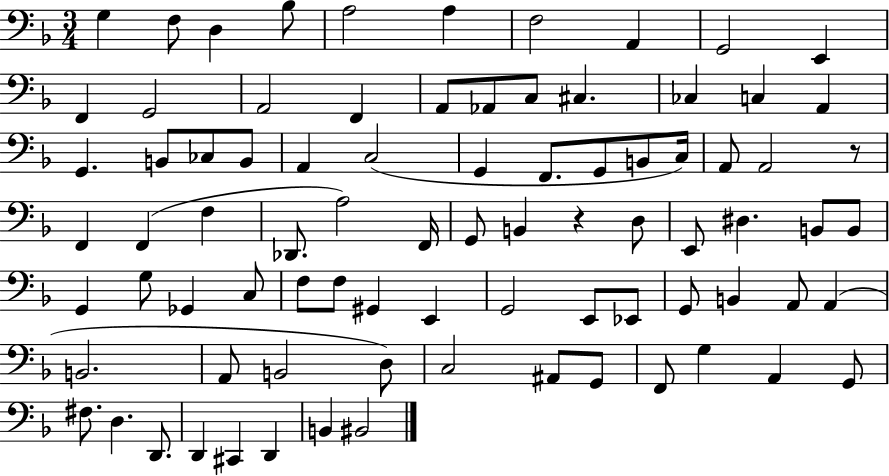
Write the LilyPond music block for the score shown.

{
  \clef bass
  \numericTimeSignature
  \time 3/4
  \key f \major
  g4 f8 d4 bes8 | a2 a4 | f2 a,4 | g,2 e,4 | \break f,4 g,2 | a,2 f,4 | a,8 aes,8 c8 cis4. | ces4 c4 a,4 | \break g,4. b,8 ces8 b,8 | a,4 c2( | g,4 f,8. g,8 b,8 c16) | a,8 a,2 r8 | \break f,4 f,4( f4 | des,8. a2) f,16 | g,8 b,4 r4 d8 | e,8 dis4. b,8 b,8 | \break g,4 g8 ges,4 c8 | f8 f8 gis,4 e,4 | g,2 e,8 ees,8 | g,8 b,4 a,8 a,4( | \break b,2. | a,8 b,2 d8) | c2 ais,8 g,8 | f,8 g4 a,4 g,8 | \break fis8. d4. d,8. | d,4 cis,4 d,4 | b,4 bis,2 | \bar "|."
}